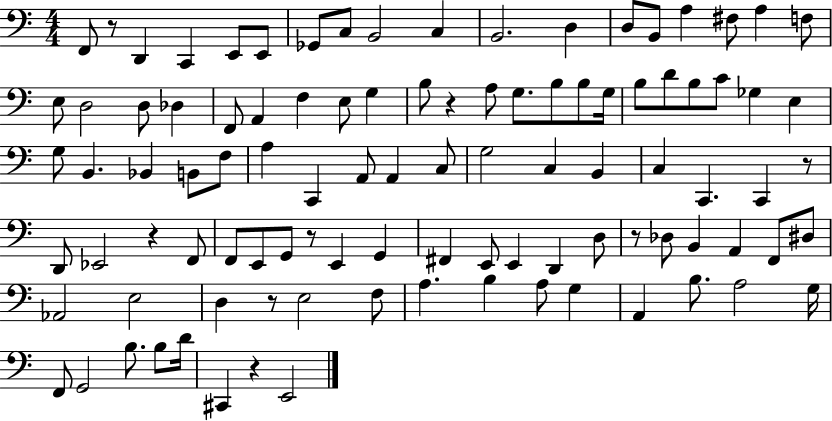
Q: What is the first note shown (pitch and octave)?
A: F2